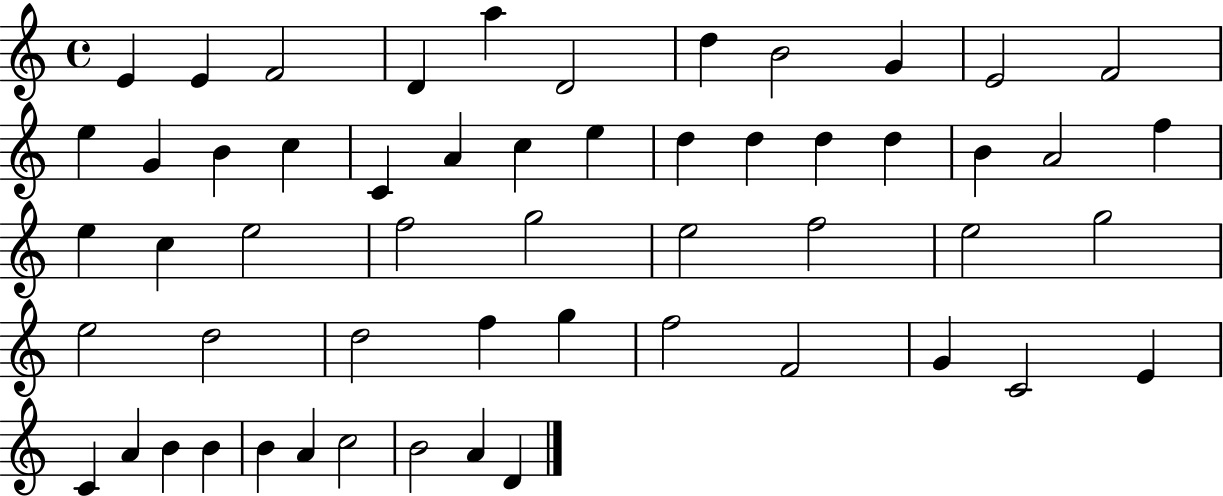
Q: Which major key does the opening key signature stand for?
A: C major